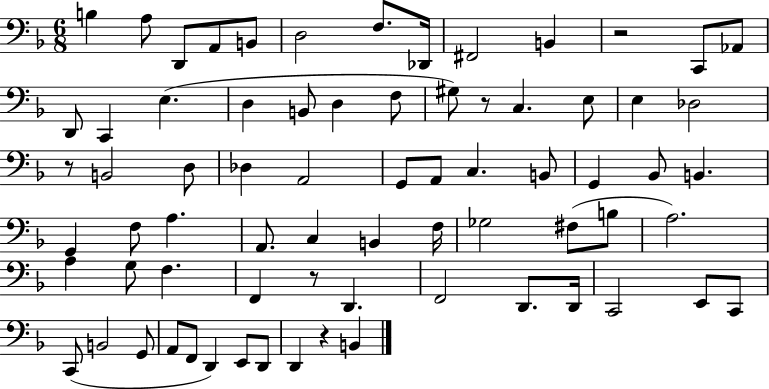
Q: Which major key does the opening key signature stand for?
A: F major